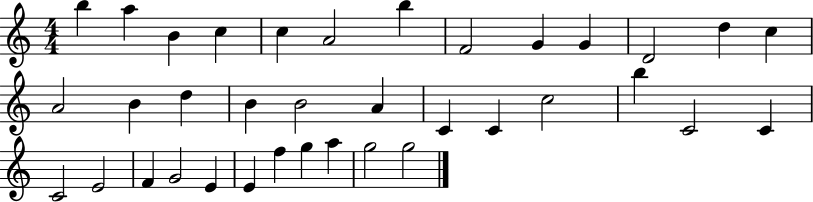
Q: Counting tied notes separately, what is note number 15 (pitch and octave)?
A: B4